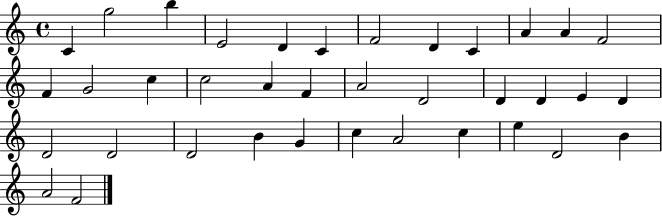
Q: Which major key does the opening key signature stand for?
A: C major